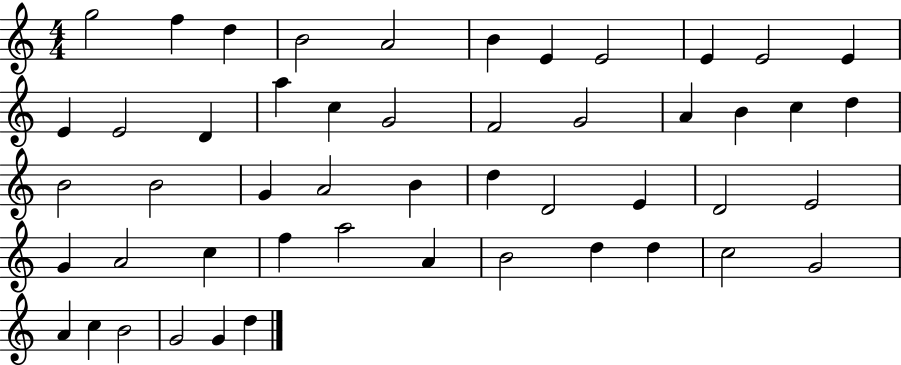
X:1
T:
M:4/4
L:1/8
K:C
g4 f2 d2 | B4 A4 | B2 E2 E4 | E2 E4 E2 |
E2 E4 D2 | a2 c2 G4 | F4 G4 | A2 B2 c2 d2 |
B4 B4 | G2 A4 B2 | d2 D4 E2 | D4 E4 |
G2 A4 c2 | f2 a4 A2 | B4 d2 d2 | c4 G4 |
A2 c2 B4 | G4 G2 d2 |]